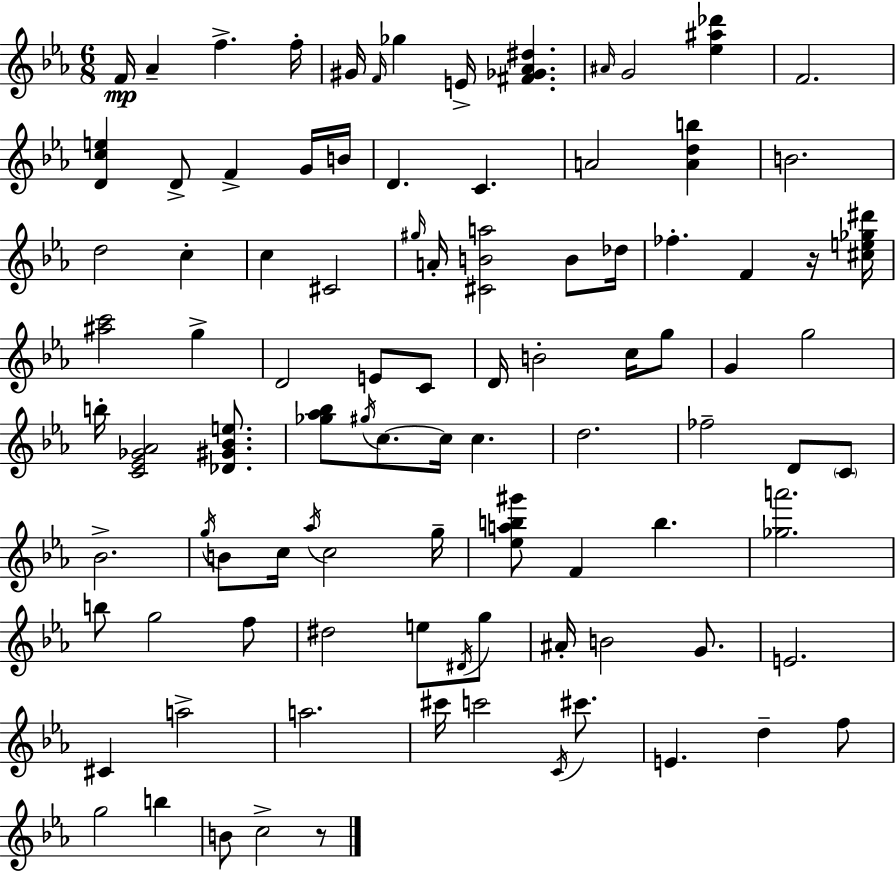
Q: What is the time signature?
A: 6/8